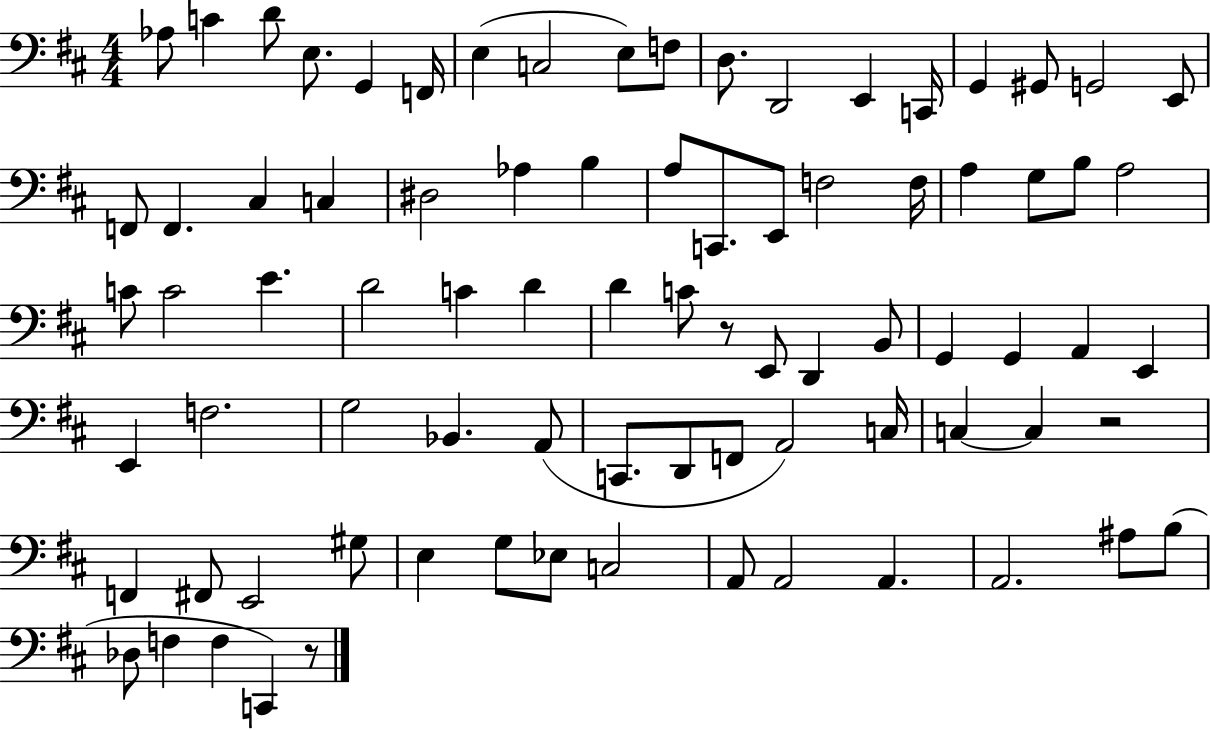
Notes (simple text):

Ab3/e C4/q D4/e E3/e. G2/q F2/s E3/q C3/h E3/e F3/e D3/e. D2/h E2/q C2/s G2/q G#2/e G2/h E2/e F2/e F2/q. C#3/q C3/q D#3/h Ab3/q B3/q A3/e C2/e. E2/e F3/h F3/s A3/q G3/e B3/e A3/h C4/e C4/h E4/q. D4/h C4/q D4/q D4/q C4/e R/e E2/e D2/q B2/e G2/q G2/q A2/q E2/q E2/q F3/h. G3/h Bb2/q. A2/e C2/e. D2/e F2/e A2/h C3/s C3/q C3/q R/h F2/q F#2/e E2/h G#3/e E3/q G3/e Eb3/e C3/h A2/e A2/h A2/q. A2/h. A#3/e B3/e Db3/e F3/q F3/q C2/q R/e